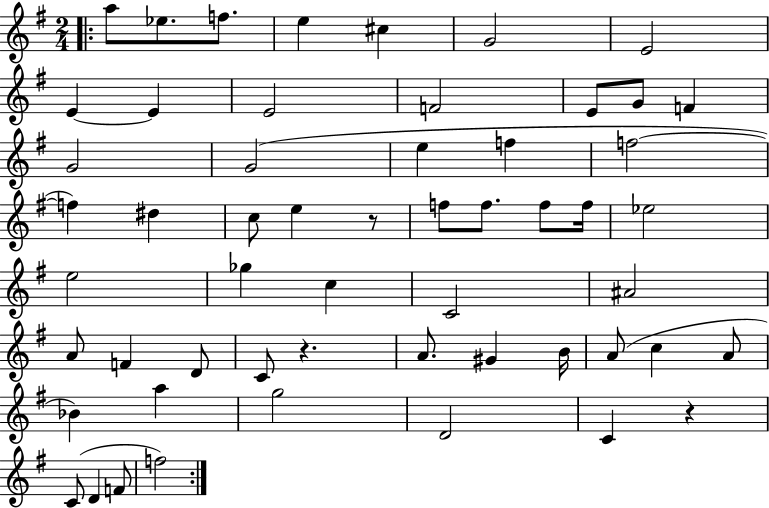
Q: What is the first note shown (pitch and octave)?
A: A5